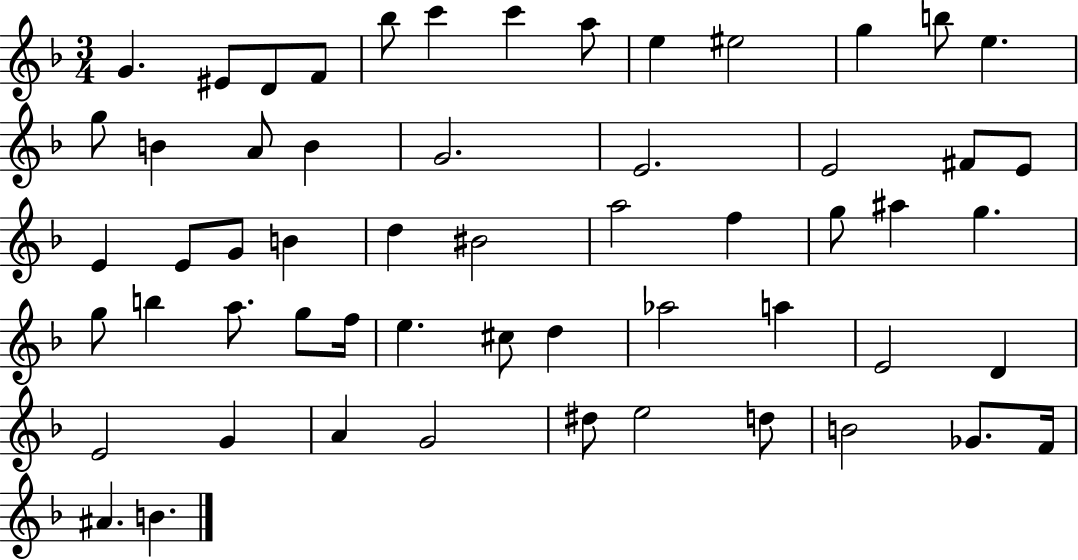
{
  \clef treble
  \numericTimeSignature
  \time 3/4
  \key f \major
  g'4. eis'8 d'8 f'8 | bes''8 c'''4 c'''4 a''8 | e''4 eis''2 | g''4 b''8 e''4. | \break g''8 b'4 a'8 b'4 | g'2. | e'2. | e'2 fis'8 e'8 | \break e'4 e'8 g'8 b'4 | d''4 bis'2 | a''2 f''4 | g''8 ais''4 g''4. | \break g''8 b''4 a''8. g''8 f''16 | e''4. cis''8 d''4 | aes''2 a''4 | e'2 d'4 | \break e'2 g'4 | a'4 g'2 | dis''8 e''2 d''8 | b'2 ges'8. f'16 | \break ais'4. b'4. | \bar "|."
}